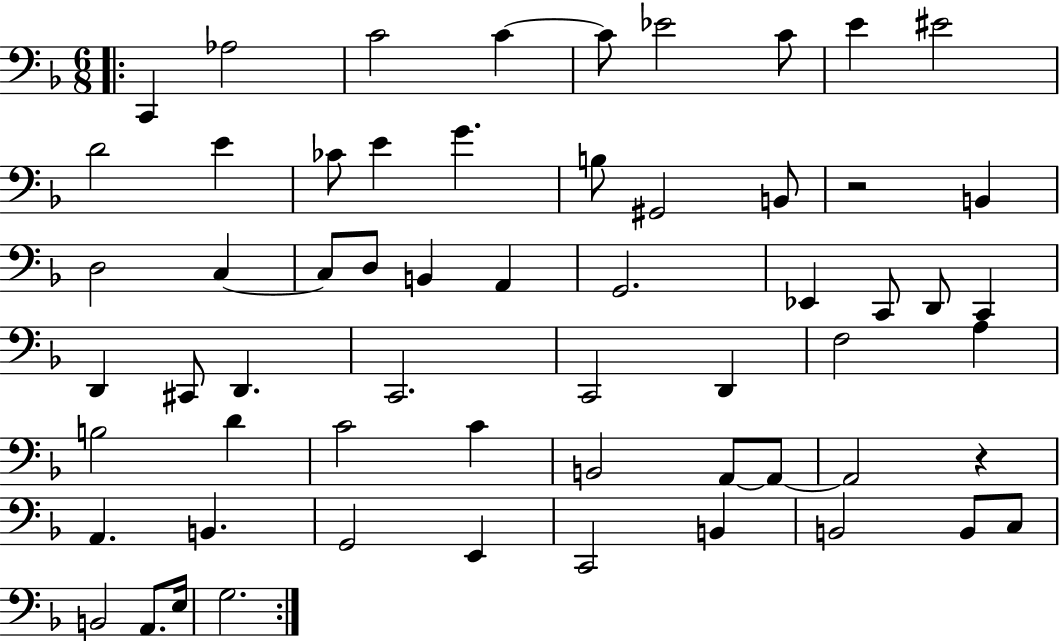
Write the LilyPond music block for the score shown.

{
  \clef bass
  \numericTimeSignature
  \time 6/8
  \key f \major
  \repeat volta 2 { \bar ".|:" c,4 aes2 | c'2 c'4~ | c'8 ees'2 c'8 | e'4 eis'2 | \break d'2 e'4 | ces'8 e'4 g'4. | b8 gis,2 b,8 | r2 b,4 | \break d2 c4~ | c8 d8 b,4 a,4 | g,2. | ees,4 c,8 d,8 c,4 | \break d,4 cis,8 d,4. | c,2. | c,2 d,4 | f2 a4 | \break b2 d'4 | c'2 c'4 | b,2 a,8~ a,8~ | a,2 r4 | \break a,4. b,4. | g,2 e,4 | c,2 b,4 | b,2 b,8 c8 | \break b,2 a,8. e16 | g2. | }
}